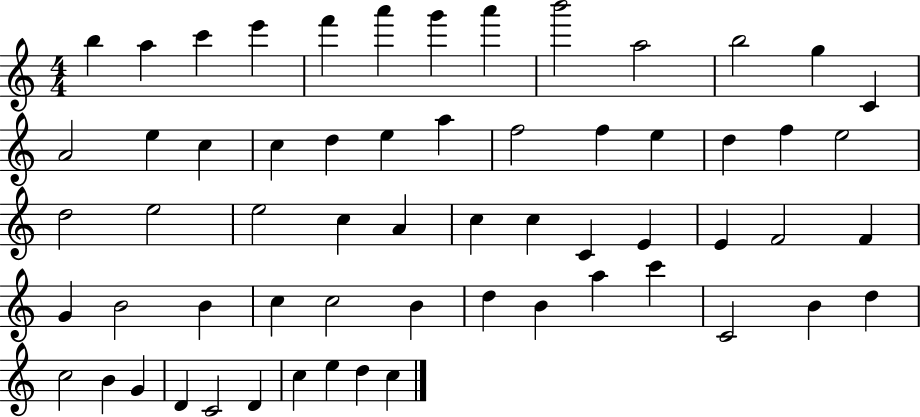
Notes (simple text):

B5/q A5/q C6/q E6/q F6/q A6/q G6/q A6/q B6/h A5/h B5/h G5/q C4/q A4/h E5/q C5/q C5/q D5/q E5/q A5/q F5/h F5/q E5/q D5/q F5/q E5/h D5/h E5/h E5/h C5/q A4/q C5/q C5/q C4/q E4/q E4/q F4/h F4/q G4/q B4/h B4/q C5/q C5/h B4/q D5/q B4/q A5/q C6/q C4/h B4/q D5/q C5/h B4/q G4/q D4/q C4/h D4/q C5/q E5/q D5/q C5/q